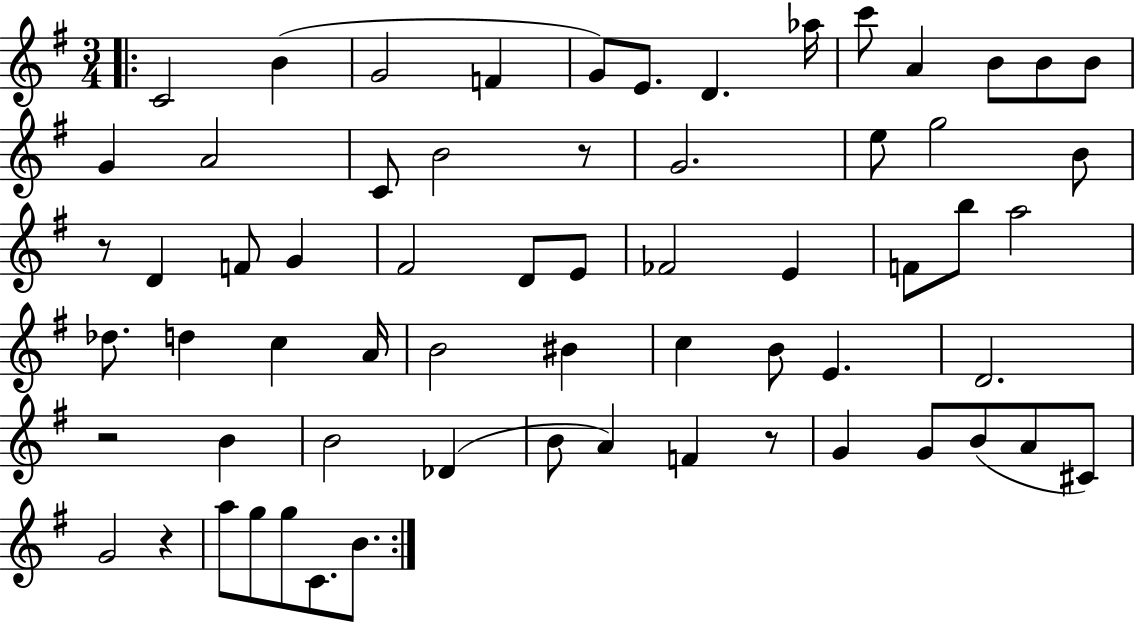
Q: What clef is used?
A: treble